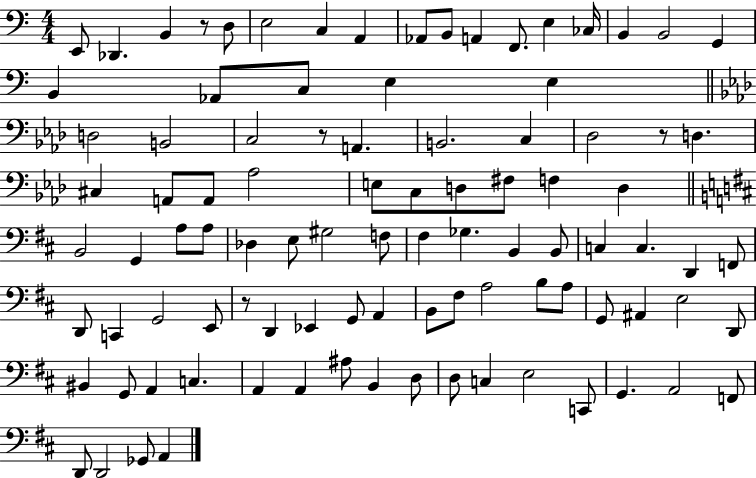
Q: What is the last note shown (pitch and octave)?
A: A2